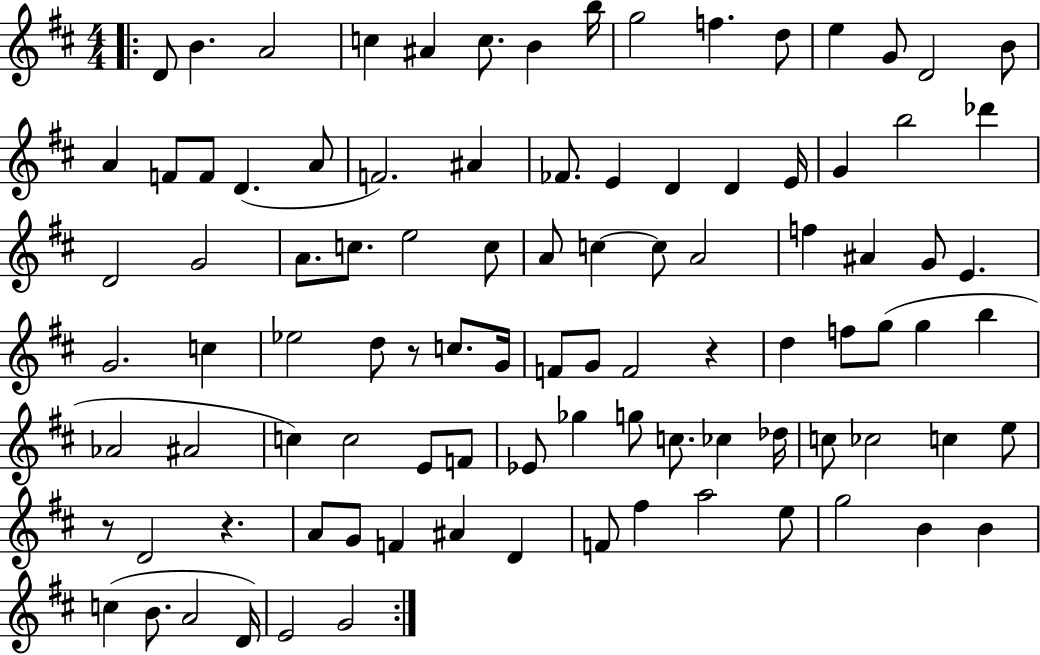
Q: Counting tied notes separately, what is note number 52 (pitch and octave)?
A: G4